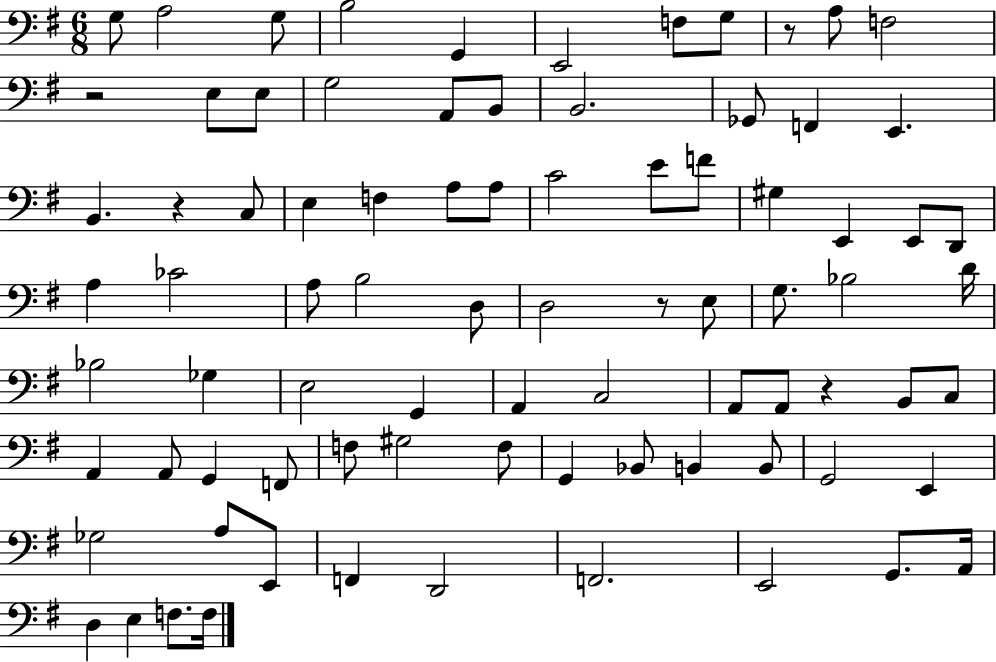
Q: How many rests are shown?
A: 5